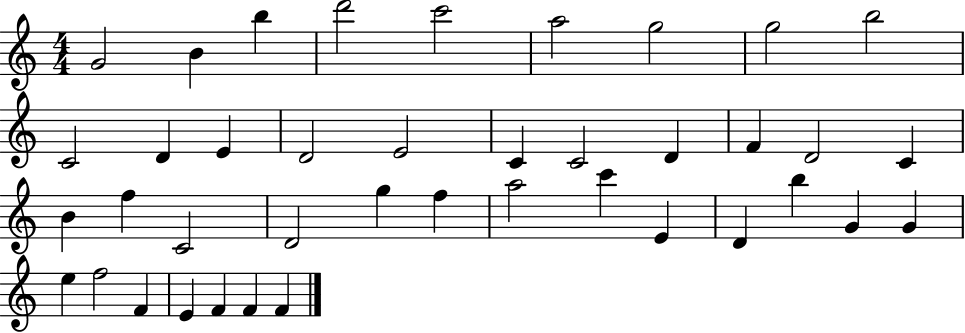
G4/h B4/q B5/q D6/h C6/h A5/h G5/h G5/h B5/h C4/h D4/q E4/q D4/h E4/h C4/q C4/h D4/q F4/q D4/h C4/q B4/q F5/q C4/h D4/h G5/q F5/q A5/h C6/q E4/q D4/q B5/q G4/q G4/q E5/q F5/h F4/q E4/q F4/q F4/q F4/q